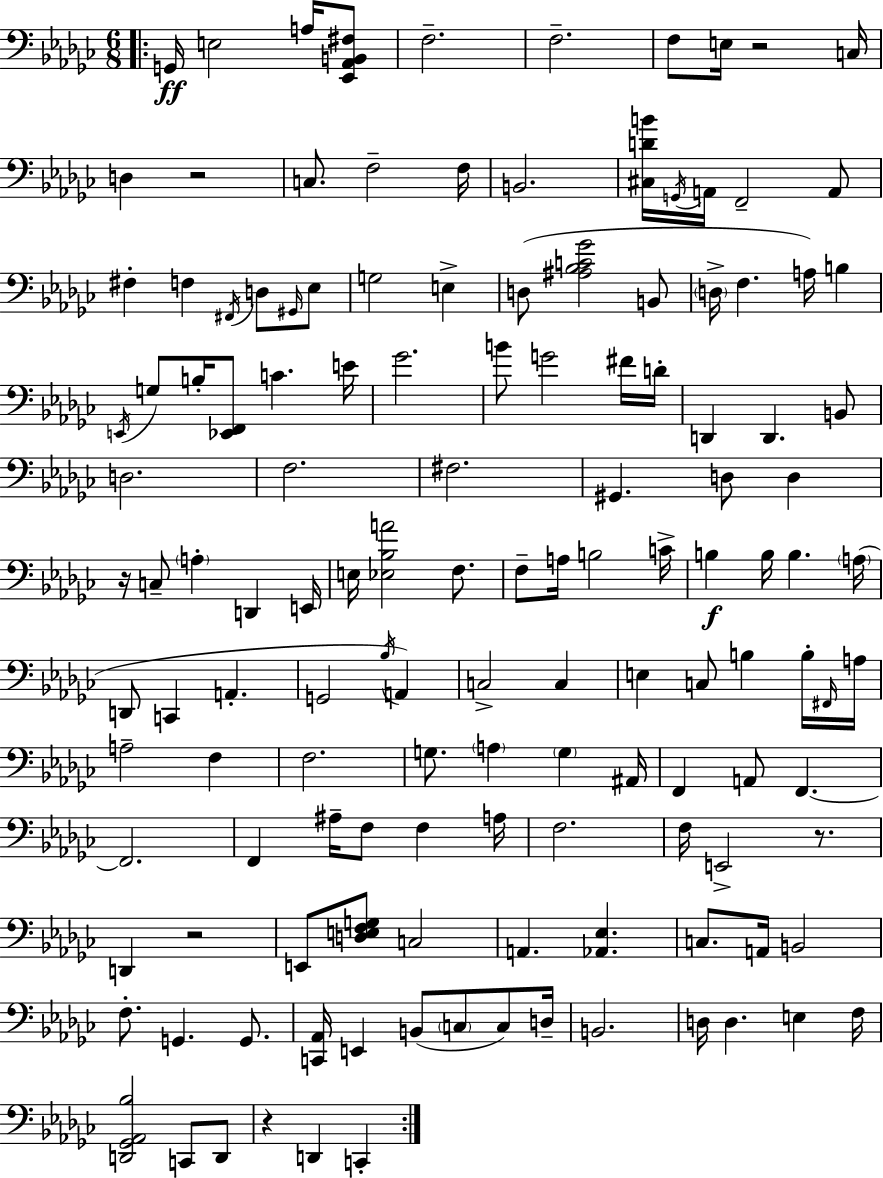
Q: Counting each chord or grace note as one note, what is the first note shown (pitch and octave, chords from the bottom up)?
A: G2